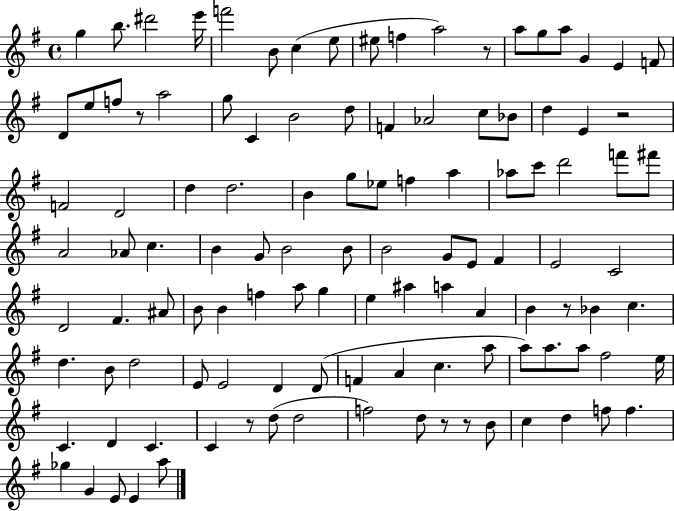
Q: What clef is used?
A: treble